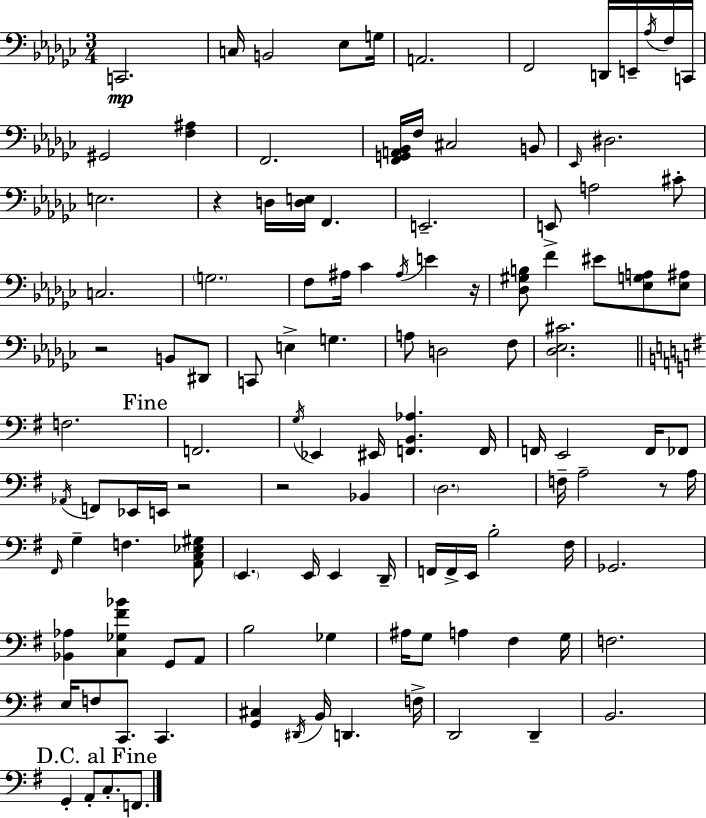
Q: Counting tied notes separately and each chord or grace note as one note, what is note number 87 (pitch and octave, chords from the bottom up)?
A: G2